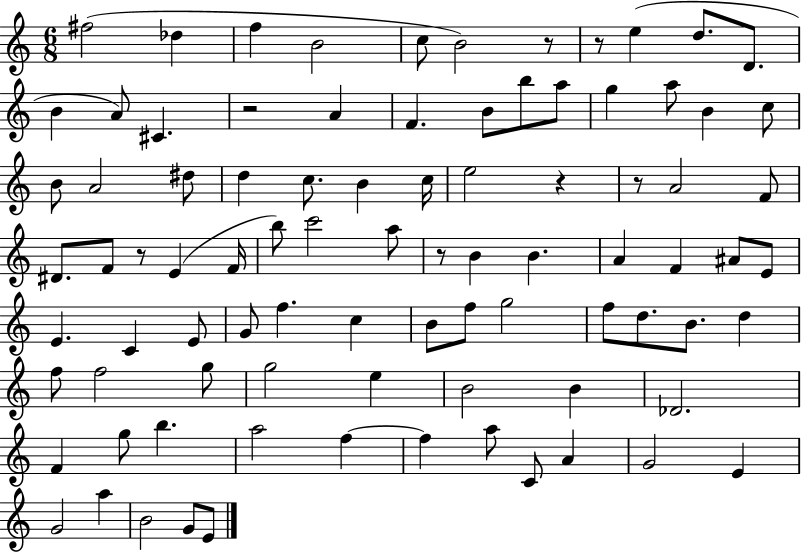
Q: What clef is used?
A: treble